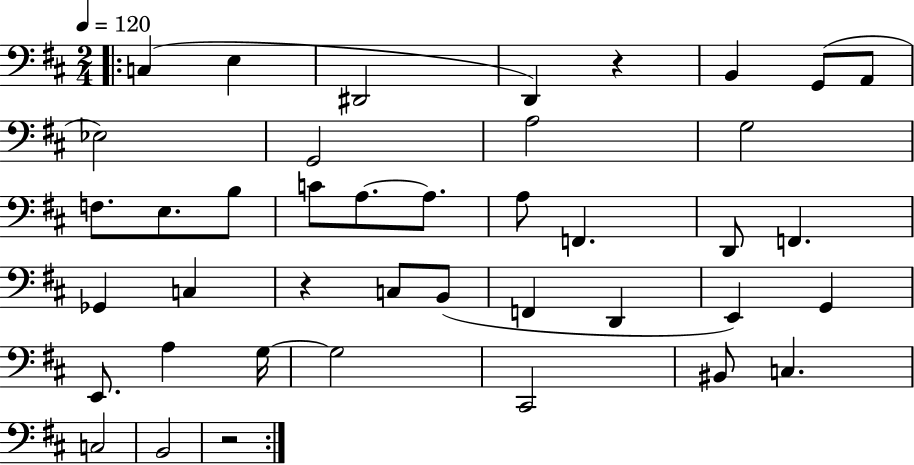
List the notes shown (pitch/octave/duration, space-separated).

C3/q E3/q D#2/h D2/q R/q B2/q G2/e A2/e Eb3/h G2/h A3/h G3/h F3/e. E3/e. B3/e C4/e A3/e. A3/e. A3/e F2/q. D2/e F2/q. Gb2/q C3/q R/q C3/e B2/e F2/q D2/q E2/q G2/q E2/e. A3/q G3/s G3/h C#2/h B#2/e C3/q. C3/h B2/h R/h